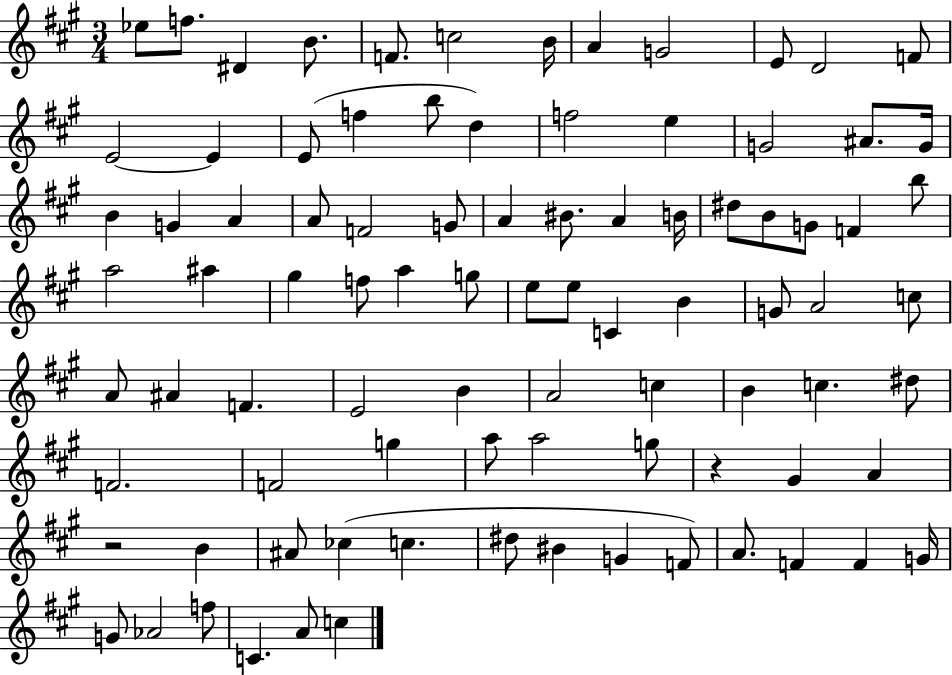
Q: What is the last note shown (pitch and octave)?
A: C5